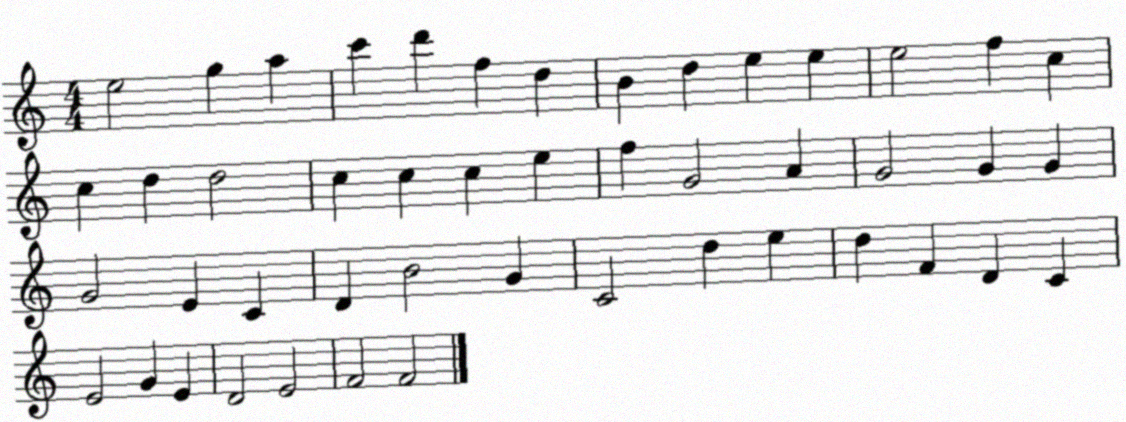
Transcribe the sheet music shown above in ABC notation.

X:1
T:
M:4/4
L:1/8
K:C
e4 g2 a2 | c'2 d'2 f2 d2 | B2 d2 e2 e2 | e4 f2 c2 |
c2 d2 d4 | c2 c2 c2 e2 | f2 G4 A2 | G4 G2 G2 |
G4 E2 C2 | D2 B4 G2 | C4 d2 e2 | d2 F2 D2 C2 |
E4 G2 E2 | D4 E4 | F4 F4 |]